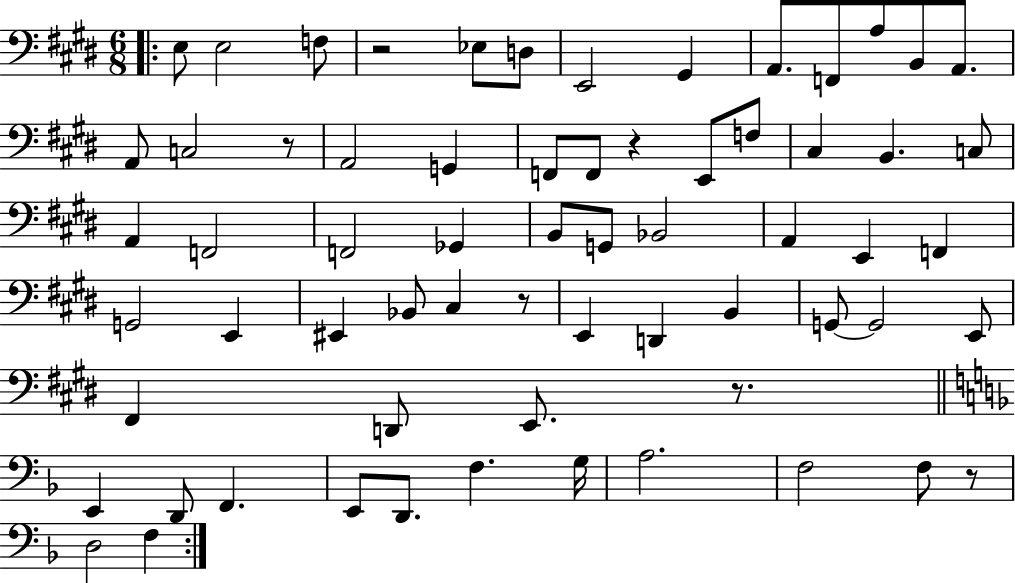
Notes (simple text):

E3/e E3/h F3/e R/h Eb3/e D3/e E2/h G#2/q A2/e. F2/e A3/e B2/e A2/e. A2/e C3/h R/e A2/h G2/q F2/e F2/e R/q E2/e F3/e C#3/q B2/q. C3/e A2/q F2/h F2/h Gb2/q B2/e G2/e Bb2/h A2/q E2/q F2/q G2/h E2/q E#2/q Bb2/e C#3/q R/e E2/q D2/q B2/q G2/e G2/h E2/e F#2/q D2/e E2/e. R/e. E2/q D2/e F2/q. E2/e D2/e. F3/q. G3/s A3/h. F3/h F3/e R/e D3/h F3/q